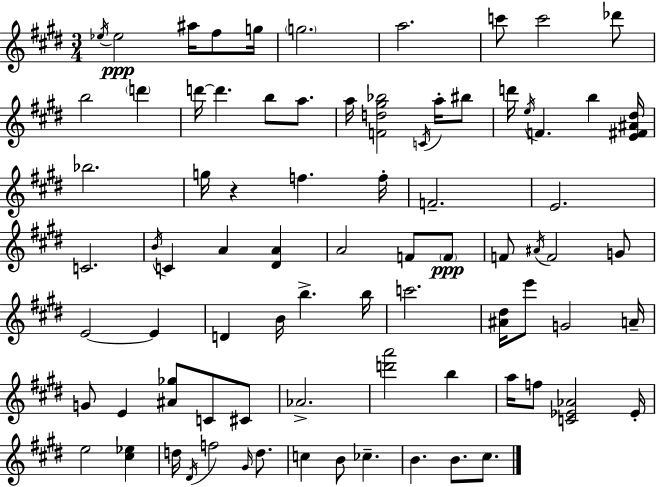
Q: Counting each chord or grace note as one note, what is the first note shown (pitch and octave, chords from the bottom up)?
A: Eb5